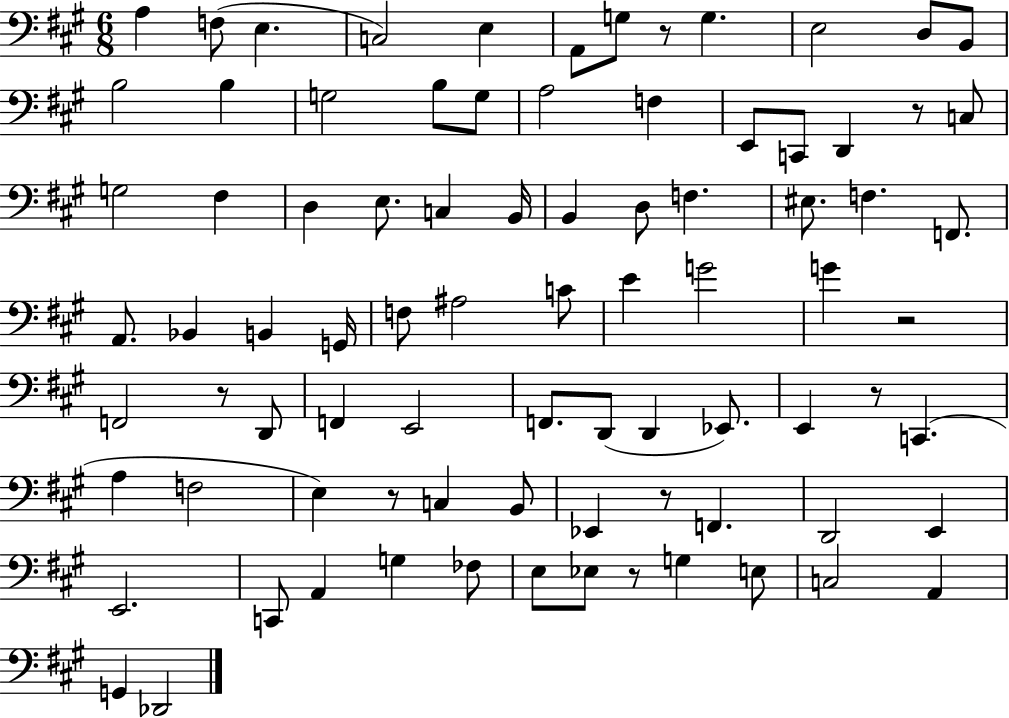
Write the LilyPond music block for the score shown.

{
  \clef bass
  \numericTimeSignature
  \time 6/8
  \key a \major
  a4 f8( e4. | c2) e4 | a,8 g8 r8 g4. | e2 d8 b,8 | \break b2 b4 | g2 b8 g8 | a2 f4 | e,8 c,8 d,4 r8 c8 | \break g2 fis4 | d4 e8. c4 b,16 | b,4 d8 f4. | eis8. f4. f,8. | \break a,8. bes,4 b,4 g,16 | f8 ais2 c'8 | e'4 g'2 | g'4 r2 | \break f,2 r8 d,8 | f,4 e,2 | f,8. d,8( d,4 ees,8.) | e,4 r8 c,4.( | \break a4 f2 | e4) r8 c4 b,8 | ees,4 r8 f,4. | d,2 e,4 | \break e,2. | c,8 a,4 g4 fes8 | e8 ees8 r8 g4 e8 | c2 a,4 | \break g,4 des,2 | \bar "|."
}